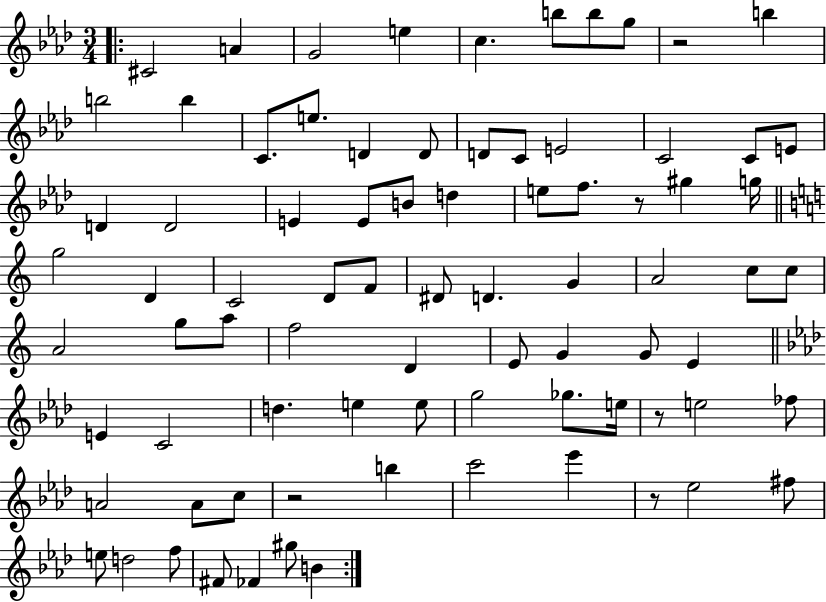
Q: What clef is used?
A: treble